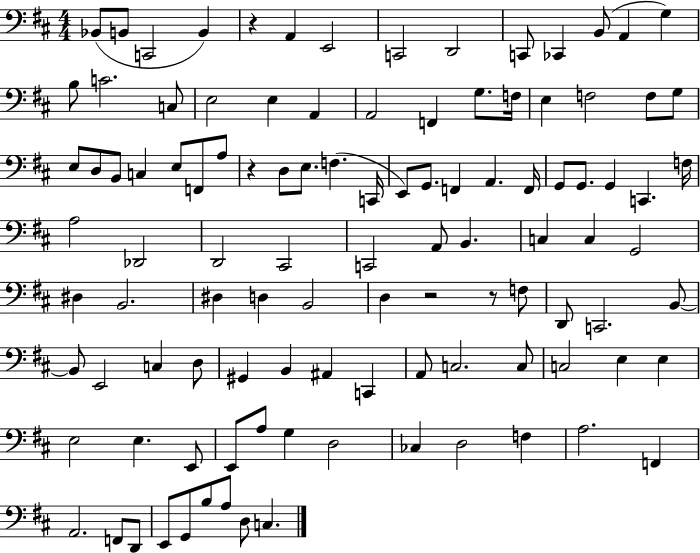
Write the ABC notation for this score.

X:1
T:
M:4/4
L:1/8
K:D clef=bass
(_B,, =B,, =C,,4 =B,,2) | z2 A,,2 E,,4 | =C,,4 D,,4 | =C,, _C,,2 (B,, A,,2 G,2) |
B, =C6 =C, | E,4 E,2 A,,2 | A,,4 =F,,2 G,3/2 =F,/2 | E,2 =F,4 =F, G, |
E, D, B,, =C,2 E, =F,, A, | z2 D, E,3/2 (=F,3 =C,,/2 | E,,) G,,3/2 =F,,2 A,,3 =F,,/2 | G,, G,,3/2 G,,2 =C,,3 =F,/2 |
A,4 _D,,4 | D,,4 C,,4 | =C,,4 A,, B,,3 | =C,2 =C,2 G,,4 |
^D,2 B,,6 | ^D,2 =D,2 B,,4 | D,2 z4 z =F, | D,, =C,,6 B,,- |
B,, E,,4 =C,2 D, | ^G,,2 B,,2 ^A,,2 =C,,2 | A,, =C,6 =C, | =C,4 E,2 E,2 |
E,4 E,3 E,, | E,, A, G,2 D,4 | _C,2 D,4 =F,2 | A,6 =F,,2 |
A,,6 =F,, D,, | E,, G,, B, A, D, =C,3 |]